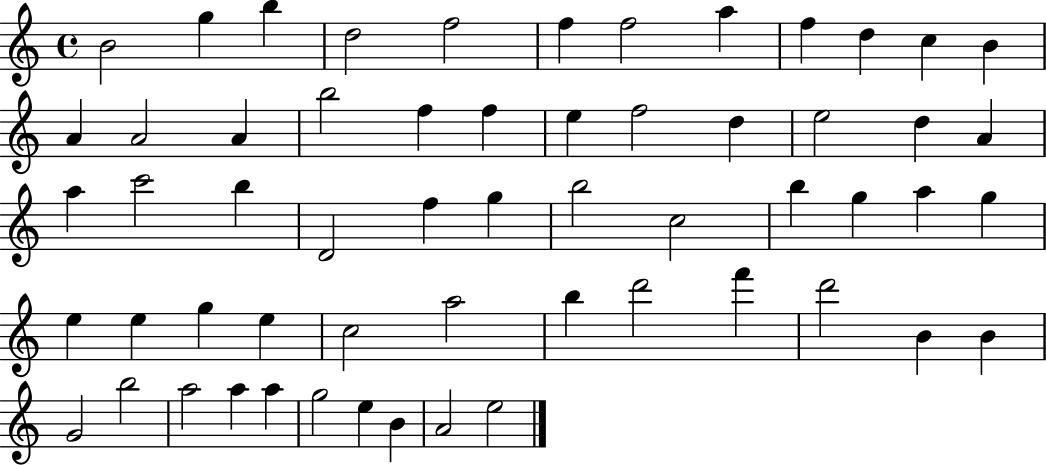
X:1
T:
M:C
L:1/8
K:C
B4 g2 b2 | d4 f4 | f2 f4 a2 | f2 d2 c2 B2 |
A2 A4 A2 | b4 f2 f2 | e2 f4 d2 | e4 d2 A2 |
a2 c'4 b2 | D4 f2 g2 | b4 c4 | b2 g2 a2 g2 |
e2 e2 g2 e2 | c4 a4 | b2 d'4 f'2 | d'4 B2 B2 |
G4 b4 | a4 a2 a2 | g4 e2 B2 | A4 e4 |]